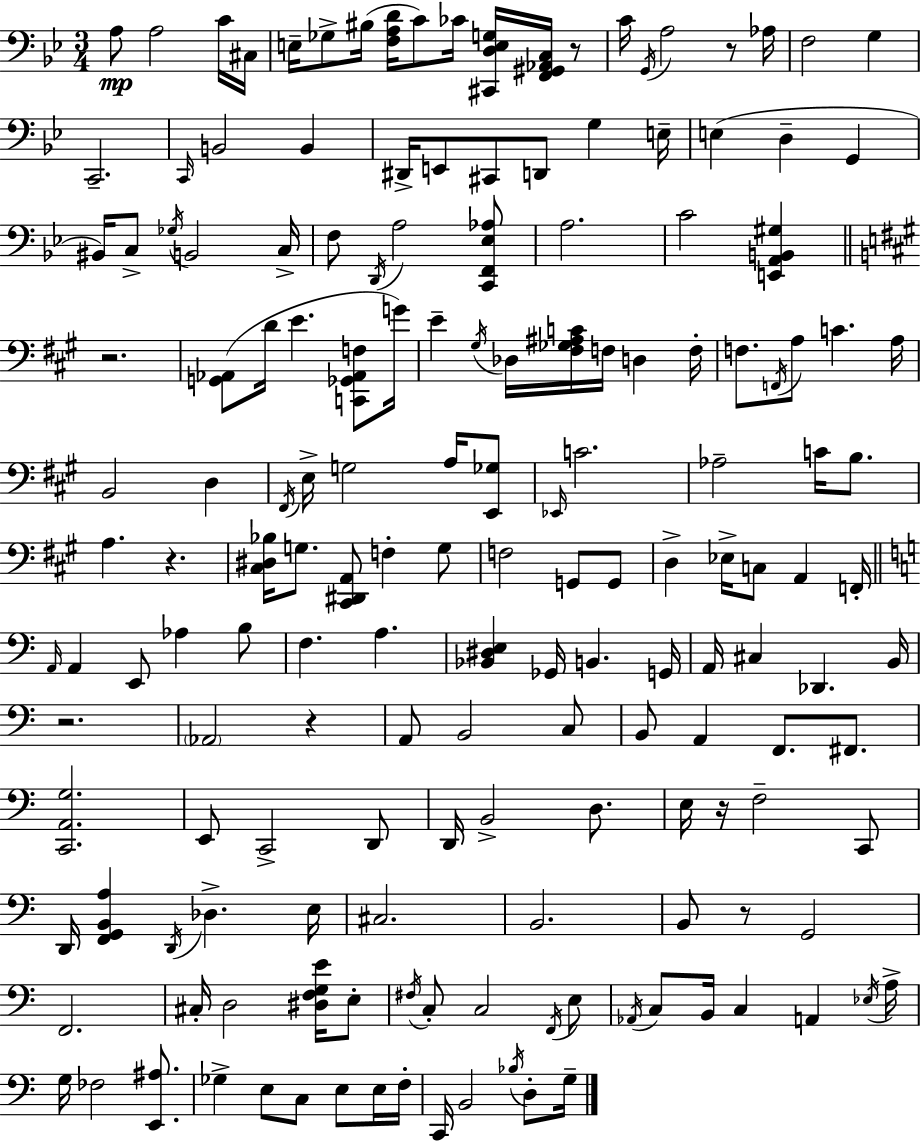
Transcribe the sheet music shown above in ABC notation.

X:1
T:
M:3/4
L:1/8
K:Gm clef=bass
!mp!A, A,4 C/2 ^C,/2 | !tenuto!=E,/2 !accent!_G, (^B,/2 [F,A,D]/2 C) _C/2 [^C,,D,=E,=G,]/2 [F,,^G,,_A,,=C,]/2 z | C/2 {/G,,/2} A,4 z _A,/2 | F,4 G,2 |
!tenuto!C,,6 | {C,,/2} =B,,4 =B,,2 | !accent!^D,,/2 =E,, ^C,, =D,, G,2 !tenuto!=E,/2 | (=E,2 !tenuto!D,2 G,,2 |
^B,,/2) !accent!C, {/_G,/2} =B,,4 !accent!C,/2 | F, {/D,,/2} A,4 [C,,F,,E,_A,] | A,6 | C4 [=E,,A,,=B,,^G,]2 ||
K:A clef=bass
z6 | ([=G,,_A,,] D/2 E3 [=C,,_G,,_A,,=F,] =G/2) | !tenuto!E2 {/G,/2} _D,/2 [F,_G,^A,=C]/2 =F,/2 =D,2 .=F,/2 | =F,3/2 {/=F,,/2} A, =C3 A,/2 |
B,,4 D,2 | {/F,,/2} !accent!E,/2 =G,4 A,/2 [E,,_G,] | {_E,,/2} =C6 | !tenuto!_A,4 =C/2 B,3/2 |
A,3 z3 | [C,^D,_B,]/2 =G,3/2 [C,,^D,,A,,] .=F,2 =G, | =F,4 =G,, =G,, | !accent!D,2 !accent!_E,/2 =C, A,,2 .=F,,/2 ||
K:Am clef=bass
{A,,/2} A,,2 E,, _A,2 B, | F,3 A,3 | [_B,,^D,E,]2 _G,,/2 =B,,3 =G,,/2 | A,,/2 ^C,2 _D,,3 B,,/2 |
z6 | _A,,4 z2 | A,, B,,4 C, | B,, A,,2 F,,3/2 ^F,,3/2 |
[C,,A,,G,]6 | E,, !accent!C,,4 D,, | D,,/2 !accent!B,,4 D,3/2 | E,/2 z/2 !tenuto!F,4 C,, |
D,,/2 [F,,G,,B,,A,]2 {/D,,/2} !accent!_D,3 E,/2 | ^C,6 | B,,6 | B,, z G,,4 |
F,,6 | .^C,/2 D,4 [^D,F,G,E]/2 .E, | {/^F,/2} .C, C,4 {/=F,,/2} E, | {/_A,,/2} C, B,,/2 C,2 =A,,2 {/_E,/2} !accent!=A,/2 |
G,/2 _F,4 [E,,^A,]3/2 | !accent!_G,2 E, C, E, E,/2 .F,/2 | C,,/2 B,,4 {/_B,/2} .D, !tenuto!G,/2 |]